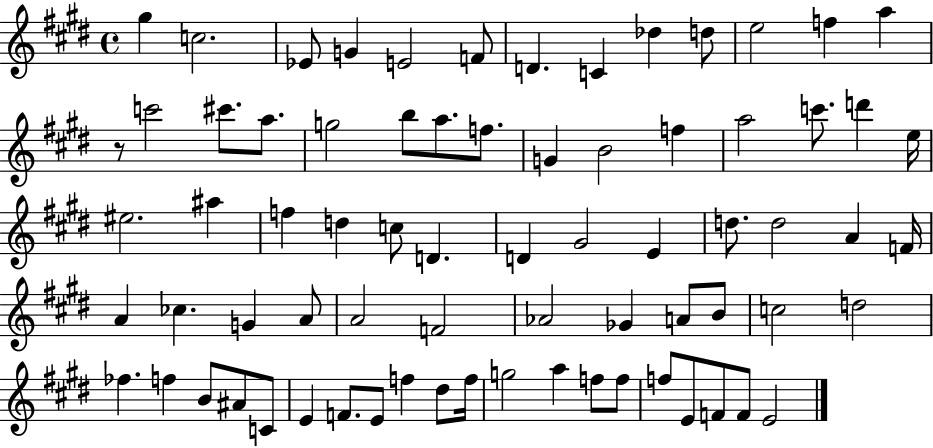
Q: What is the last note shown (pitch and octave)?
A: E4